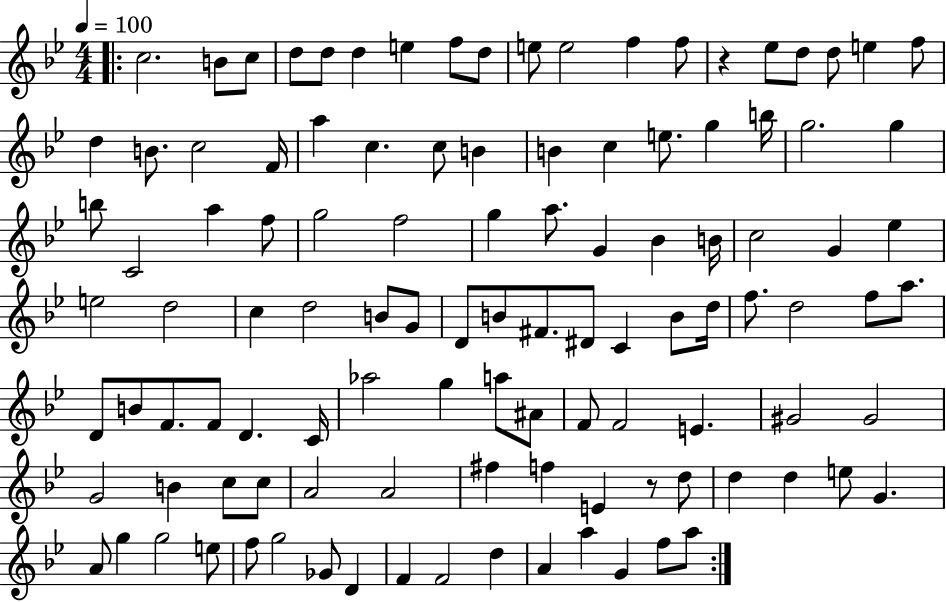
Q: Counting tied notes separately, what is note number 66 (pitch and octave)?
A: B4